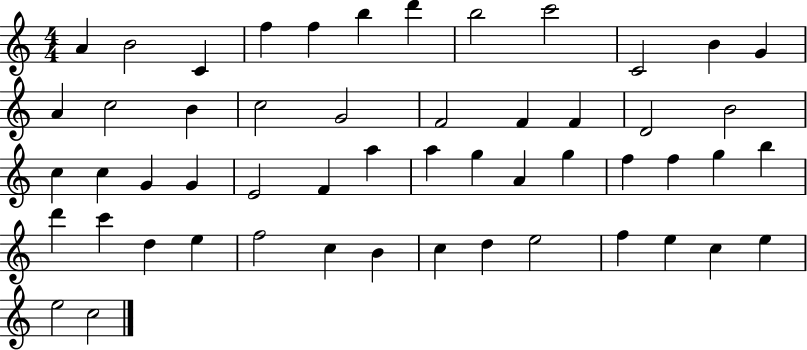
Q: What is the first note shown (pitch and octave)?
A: A4